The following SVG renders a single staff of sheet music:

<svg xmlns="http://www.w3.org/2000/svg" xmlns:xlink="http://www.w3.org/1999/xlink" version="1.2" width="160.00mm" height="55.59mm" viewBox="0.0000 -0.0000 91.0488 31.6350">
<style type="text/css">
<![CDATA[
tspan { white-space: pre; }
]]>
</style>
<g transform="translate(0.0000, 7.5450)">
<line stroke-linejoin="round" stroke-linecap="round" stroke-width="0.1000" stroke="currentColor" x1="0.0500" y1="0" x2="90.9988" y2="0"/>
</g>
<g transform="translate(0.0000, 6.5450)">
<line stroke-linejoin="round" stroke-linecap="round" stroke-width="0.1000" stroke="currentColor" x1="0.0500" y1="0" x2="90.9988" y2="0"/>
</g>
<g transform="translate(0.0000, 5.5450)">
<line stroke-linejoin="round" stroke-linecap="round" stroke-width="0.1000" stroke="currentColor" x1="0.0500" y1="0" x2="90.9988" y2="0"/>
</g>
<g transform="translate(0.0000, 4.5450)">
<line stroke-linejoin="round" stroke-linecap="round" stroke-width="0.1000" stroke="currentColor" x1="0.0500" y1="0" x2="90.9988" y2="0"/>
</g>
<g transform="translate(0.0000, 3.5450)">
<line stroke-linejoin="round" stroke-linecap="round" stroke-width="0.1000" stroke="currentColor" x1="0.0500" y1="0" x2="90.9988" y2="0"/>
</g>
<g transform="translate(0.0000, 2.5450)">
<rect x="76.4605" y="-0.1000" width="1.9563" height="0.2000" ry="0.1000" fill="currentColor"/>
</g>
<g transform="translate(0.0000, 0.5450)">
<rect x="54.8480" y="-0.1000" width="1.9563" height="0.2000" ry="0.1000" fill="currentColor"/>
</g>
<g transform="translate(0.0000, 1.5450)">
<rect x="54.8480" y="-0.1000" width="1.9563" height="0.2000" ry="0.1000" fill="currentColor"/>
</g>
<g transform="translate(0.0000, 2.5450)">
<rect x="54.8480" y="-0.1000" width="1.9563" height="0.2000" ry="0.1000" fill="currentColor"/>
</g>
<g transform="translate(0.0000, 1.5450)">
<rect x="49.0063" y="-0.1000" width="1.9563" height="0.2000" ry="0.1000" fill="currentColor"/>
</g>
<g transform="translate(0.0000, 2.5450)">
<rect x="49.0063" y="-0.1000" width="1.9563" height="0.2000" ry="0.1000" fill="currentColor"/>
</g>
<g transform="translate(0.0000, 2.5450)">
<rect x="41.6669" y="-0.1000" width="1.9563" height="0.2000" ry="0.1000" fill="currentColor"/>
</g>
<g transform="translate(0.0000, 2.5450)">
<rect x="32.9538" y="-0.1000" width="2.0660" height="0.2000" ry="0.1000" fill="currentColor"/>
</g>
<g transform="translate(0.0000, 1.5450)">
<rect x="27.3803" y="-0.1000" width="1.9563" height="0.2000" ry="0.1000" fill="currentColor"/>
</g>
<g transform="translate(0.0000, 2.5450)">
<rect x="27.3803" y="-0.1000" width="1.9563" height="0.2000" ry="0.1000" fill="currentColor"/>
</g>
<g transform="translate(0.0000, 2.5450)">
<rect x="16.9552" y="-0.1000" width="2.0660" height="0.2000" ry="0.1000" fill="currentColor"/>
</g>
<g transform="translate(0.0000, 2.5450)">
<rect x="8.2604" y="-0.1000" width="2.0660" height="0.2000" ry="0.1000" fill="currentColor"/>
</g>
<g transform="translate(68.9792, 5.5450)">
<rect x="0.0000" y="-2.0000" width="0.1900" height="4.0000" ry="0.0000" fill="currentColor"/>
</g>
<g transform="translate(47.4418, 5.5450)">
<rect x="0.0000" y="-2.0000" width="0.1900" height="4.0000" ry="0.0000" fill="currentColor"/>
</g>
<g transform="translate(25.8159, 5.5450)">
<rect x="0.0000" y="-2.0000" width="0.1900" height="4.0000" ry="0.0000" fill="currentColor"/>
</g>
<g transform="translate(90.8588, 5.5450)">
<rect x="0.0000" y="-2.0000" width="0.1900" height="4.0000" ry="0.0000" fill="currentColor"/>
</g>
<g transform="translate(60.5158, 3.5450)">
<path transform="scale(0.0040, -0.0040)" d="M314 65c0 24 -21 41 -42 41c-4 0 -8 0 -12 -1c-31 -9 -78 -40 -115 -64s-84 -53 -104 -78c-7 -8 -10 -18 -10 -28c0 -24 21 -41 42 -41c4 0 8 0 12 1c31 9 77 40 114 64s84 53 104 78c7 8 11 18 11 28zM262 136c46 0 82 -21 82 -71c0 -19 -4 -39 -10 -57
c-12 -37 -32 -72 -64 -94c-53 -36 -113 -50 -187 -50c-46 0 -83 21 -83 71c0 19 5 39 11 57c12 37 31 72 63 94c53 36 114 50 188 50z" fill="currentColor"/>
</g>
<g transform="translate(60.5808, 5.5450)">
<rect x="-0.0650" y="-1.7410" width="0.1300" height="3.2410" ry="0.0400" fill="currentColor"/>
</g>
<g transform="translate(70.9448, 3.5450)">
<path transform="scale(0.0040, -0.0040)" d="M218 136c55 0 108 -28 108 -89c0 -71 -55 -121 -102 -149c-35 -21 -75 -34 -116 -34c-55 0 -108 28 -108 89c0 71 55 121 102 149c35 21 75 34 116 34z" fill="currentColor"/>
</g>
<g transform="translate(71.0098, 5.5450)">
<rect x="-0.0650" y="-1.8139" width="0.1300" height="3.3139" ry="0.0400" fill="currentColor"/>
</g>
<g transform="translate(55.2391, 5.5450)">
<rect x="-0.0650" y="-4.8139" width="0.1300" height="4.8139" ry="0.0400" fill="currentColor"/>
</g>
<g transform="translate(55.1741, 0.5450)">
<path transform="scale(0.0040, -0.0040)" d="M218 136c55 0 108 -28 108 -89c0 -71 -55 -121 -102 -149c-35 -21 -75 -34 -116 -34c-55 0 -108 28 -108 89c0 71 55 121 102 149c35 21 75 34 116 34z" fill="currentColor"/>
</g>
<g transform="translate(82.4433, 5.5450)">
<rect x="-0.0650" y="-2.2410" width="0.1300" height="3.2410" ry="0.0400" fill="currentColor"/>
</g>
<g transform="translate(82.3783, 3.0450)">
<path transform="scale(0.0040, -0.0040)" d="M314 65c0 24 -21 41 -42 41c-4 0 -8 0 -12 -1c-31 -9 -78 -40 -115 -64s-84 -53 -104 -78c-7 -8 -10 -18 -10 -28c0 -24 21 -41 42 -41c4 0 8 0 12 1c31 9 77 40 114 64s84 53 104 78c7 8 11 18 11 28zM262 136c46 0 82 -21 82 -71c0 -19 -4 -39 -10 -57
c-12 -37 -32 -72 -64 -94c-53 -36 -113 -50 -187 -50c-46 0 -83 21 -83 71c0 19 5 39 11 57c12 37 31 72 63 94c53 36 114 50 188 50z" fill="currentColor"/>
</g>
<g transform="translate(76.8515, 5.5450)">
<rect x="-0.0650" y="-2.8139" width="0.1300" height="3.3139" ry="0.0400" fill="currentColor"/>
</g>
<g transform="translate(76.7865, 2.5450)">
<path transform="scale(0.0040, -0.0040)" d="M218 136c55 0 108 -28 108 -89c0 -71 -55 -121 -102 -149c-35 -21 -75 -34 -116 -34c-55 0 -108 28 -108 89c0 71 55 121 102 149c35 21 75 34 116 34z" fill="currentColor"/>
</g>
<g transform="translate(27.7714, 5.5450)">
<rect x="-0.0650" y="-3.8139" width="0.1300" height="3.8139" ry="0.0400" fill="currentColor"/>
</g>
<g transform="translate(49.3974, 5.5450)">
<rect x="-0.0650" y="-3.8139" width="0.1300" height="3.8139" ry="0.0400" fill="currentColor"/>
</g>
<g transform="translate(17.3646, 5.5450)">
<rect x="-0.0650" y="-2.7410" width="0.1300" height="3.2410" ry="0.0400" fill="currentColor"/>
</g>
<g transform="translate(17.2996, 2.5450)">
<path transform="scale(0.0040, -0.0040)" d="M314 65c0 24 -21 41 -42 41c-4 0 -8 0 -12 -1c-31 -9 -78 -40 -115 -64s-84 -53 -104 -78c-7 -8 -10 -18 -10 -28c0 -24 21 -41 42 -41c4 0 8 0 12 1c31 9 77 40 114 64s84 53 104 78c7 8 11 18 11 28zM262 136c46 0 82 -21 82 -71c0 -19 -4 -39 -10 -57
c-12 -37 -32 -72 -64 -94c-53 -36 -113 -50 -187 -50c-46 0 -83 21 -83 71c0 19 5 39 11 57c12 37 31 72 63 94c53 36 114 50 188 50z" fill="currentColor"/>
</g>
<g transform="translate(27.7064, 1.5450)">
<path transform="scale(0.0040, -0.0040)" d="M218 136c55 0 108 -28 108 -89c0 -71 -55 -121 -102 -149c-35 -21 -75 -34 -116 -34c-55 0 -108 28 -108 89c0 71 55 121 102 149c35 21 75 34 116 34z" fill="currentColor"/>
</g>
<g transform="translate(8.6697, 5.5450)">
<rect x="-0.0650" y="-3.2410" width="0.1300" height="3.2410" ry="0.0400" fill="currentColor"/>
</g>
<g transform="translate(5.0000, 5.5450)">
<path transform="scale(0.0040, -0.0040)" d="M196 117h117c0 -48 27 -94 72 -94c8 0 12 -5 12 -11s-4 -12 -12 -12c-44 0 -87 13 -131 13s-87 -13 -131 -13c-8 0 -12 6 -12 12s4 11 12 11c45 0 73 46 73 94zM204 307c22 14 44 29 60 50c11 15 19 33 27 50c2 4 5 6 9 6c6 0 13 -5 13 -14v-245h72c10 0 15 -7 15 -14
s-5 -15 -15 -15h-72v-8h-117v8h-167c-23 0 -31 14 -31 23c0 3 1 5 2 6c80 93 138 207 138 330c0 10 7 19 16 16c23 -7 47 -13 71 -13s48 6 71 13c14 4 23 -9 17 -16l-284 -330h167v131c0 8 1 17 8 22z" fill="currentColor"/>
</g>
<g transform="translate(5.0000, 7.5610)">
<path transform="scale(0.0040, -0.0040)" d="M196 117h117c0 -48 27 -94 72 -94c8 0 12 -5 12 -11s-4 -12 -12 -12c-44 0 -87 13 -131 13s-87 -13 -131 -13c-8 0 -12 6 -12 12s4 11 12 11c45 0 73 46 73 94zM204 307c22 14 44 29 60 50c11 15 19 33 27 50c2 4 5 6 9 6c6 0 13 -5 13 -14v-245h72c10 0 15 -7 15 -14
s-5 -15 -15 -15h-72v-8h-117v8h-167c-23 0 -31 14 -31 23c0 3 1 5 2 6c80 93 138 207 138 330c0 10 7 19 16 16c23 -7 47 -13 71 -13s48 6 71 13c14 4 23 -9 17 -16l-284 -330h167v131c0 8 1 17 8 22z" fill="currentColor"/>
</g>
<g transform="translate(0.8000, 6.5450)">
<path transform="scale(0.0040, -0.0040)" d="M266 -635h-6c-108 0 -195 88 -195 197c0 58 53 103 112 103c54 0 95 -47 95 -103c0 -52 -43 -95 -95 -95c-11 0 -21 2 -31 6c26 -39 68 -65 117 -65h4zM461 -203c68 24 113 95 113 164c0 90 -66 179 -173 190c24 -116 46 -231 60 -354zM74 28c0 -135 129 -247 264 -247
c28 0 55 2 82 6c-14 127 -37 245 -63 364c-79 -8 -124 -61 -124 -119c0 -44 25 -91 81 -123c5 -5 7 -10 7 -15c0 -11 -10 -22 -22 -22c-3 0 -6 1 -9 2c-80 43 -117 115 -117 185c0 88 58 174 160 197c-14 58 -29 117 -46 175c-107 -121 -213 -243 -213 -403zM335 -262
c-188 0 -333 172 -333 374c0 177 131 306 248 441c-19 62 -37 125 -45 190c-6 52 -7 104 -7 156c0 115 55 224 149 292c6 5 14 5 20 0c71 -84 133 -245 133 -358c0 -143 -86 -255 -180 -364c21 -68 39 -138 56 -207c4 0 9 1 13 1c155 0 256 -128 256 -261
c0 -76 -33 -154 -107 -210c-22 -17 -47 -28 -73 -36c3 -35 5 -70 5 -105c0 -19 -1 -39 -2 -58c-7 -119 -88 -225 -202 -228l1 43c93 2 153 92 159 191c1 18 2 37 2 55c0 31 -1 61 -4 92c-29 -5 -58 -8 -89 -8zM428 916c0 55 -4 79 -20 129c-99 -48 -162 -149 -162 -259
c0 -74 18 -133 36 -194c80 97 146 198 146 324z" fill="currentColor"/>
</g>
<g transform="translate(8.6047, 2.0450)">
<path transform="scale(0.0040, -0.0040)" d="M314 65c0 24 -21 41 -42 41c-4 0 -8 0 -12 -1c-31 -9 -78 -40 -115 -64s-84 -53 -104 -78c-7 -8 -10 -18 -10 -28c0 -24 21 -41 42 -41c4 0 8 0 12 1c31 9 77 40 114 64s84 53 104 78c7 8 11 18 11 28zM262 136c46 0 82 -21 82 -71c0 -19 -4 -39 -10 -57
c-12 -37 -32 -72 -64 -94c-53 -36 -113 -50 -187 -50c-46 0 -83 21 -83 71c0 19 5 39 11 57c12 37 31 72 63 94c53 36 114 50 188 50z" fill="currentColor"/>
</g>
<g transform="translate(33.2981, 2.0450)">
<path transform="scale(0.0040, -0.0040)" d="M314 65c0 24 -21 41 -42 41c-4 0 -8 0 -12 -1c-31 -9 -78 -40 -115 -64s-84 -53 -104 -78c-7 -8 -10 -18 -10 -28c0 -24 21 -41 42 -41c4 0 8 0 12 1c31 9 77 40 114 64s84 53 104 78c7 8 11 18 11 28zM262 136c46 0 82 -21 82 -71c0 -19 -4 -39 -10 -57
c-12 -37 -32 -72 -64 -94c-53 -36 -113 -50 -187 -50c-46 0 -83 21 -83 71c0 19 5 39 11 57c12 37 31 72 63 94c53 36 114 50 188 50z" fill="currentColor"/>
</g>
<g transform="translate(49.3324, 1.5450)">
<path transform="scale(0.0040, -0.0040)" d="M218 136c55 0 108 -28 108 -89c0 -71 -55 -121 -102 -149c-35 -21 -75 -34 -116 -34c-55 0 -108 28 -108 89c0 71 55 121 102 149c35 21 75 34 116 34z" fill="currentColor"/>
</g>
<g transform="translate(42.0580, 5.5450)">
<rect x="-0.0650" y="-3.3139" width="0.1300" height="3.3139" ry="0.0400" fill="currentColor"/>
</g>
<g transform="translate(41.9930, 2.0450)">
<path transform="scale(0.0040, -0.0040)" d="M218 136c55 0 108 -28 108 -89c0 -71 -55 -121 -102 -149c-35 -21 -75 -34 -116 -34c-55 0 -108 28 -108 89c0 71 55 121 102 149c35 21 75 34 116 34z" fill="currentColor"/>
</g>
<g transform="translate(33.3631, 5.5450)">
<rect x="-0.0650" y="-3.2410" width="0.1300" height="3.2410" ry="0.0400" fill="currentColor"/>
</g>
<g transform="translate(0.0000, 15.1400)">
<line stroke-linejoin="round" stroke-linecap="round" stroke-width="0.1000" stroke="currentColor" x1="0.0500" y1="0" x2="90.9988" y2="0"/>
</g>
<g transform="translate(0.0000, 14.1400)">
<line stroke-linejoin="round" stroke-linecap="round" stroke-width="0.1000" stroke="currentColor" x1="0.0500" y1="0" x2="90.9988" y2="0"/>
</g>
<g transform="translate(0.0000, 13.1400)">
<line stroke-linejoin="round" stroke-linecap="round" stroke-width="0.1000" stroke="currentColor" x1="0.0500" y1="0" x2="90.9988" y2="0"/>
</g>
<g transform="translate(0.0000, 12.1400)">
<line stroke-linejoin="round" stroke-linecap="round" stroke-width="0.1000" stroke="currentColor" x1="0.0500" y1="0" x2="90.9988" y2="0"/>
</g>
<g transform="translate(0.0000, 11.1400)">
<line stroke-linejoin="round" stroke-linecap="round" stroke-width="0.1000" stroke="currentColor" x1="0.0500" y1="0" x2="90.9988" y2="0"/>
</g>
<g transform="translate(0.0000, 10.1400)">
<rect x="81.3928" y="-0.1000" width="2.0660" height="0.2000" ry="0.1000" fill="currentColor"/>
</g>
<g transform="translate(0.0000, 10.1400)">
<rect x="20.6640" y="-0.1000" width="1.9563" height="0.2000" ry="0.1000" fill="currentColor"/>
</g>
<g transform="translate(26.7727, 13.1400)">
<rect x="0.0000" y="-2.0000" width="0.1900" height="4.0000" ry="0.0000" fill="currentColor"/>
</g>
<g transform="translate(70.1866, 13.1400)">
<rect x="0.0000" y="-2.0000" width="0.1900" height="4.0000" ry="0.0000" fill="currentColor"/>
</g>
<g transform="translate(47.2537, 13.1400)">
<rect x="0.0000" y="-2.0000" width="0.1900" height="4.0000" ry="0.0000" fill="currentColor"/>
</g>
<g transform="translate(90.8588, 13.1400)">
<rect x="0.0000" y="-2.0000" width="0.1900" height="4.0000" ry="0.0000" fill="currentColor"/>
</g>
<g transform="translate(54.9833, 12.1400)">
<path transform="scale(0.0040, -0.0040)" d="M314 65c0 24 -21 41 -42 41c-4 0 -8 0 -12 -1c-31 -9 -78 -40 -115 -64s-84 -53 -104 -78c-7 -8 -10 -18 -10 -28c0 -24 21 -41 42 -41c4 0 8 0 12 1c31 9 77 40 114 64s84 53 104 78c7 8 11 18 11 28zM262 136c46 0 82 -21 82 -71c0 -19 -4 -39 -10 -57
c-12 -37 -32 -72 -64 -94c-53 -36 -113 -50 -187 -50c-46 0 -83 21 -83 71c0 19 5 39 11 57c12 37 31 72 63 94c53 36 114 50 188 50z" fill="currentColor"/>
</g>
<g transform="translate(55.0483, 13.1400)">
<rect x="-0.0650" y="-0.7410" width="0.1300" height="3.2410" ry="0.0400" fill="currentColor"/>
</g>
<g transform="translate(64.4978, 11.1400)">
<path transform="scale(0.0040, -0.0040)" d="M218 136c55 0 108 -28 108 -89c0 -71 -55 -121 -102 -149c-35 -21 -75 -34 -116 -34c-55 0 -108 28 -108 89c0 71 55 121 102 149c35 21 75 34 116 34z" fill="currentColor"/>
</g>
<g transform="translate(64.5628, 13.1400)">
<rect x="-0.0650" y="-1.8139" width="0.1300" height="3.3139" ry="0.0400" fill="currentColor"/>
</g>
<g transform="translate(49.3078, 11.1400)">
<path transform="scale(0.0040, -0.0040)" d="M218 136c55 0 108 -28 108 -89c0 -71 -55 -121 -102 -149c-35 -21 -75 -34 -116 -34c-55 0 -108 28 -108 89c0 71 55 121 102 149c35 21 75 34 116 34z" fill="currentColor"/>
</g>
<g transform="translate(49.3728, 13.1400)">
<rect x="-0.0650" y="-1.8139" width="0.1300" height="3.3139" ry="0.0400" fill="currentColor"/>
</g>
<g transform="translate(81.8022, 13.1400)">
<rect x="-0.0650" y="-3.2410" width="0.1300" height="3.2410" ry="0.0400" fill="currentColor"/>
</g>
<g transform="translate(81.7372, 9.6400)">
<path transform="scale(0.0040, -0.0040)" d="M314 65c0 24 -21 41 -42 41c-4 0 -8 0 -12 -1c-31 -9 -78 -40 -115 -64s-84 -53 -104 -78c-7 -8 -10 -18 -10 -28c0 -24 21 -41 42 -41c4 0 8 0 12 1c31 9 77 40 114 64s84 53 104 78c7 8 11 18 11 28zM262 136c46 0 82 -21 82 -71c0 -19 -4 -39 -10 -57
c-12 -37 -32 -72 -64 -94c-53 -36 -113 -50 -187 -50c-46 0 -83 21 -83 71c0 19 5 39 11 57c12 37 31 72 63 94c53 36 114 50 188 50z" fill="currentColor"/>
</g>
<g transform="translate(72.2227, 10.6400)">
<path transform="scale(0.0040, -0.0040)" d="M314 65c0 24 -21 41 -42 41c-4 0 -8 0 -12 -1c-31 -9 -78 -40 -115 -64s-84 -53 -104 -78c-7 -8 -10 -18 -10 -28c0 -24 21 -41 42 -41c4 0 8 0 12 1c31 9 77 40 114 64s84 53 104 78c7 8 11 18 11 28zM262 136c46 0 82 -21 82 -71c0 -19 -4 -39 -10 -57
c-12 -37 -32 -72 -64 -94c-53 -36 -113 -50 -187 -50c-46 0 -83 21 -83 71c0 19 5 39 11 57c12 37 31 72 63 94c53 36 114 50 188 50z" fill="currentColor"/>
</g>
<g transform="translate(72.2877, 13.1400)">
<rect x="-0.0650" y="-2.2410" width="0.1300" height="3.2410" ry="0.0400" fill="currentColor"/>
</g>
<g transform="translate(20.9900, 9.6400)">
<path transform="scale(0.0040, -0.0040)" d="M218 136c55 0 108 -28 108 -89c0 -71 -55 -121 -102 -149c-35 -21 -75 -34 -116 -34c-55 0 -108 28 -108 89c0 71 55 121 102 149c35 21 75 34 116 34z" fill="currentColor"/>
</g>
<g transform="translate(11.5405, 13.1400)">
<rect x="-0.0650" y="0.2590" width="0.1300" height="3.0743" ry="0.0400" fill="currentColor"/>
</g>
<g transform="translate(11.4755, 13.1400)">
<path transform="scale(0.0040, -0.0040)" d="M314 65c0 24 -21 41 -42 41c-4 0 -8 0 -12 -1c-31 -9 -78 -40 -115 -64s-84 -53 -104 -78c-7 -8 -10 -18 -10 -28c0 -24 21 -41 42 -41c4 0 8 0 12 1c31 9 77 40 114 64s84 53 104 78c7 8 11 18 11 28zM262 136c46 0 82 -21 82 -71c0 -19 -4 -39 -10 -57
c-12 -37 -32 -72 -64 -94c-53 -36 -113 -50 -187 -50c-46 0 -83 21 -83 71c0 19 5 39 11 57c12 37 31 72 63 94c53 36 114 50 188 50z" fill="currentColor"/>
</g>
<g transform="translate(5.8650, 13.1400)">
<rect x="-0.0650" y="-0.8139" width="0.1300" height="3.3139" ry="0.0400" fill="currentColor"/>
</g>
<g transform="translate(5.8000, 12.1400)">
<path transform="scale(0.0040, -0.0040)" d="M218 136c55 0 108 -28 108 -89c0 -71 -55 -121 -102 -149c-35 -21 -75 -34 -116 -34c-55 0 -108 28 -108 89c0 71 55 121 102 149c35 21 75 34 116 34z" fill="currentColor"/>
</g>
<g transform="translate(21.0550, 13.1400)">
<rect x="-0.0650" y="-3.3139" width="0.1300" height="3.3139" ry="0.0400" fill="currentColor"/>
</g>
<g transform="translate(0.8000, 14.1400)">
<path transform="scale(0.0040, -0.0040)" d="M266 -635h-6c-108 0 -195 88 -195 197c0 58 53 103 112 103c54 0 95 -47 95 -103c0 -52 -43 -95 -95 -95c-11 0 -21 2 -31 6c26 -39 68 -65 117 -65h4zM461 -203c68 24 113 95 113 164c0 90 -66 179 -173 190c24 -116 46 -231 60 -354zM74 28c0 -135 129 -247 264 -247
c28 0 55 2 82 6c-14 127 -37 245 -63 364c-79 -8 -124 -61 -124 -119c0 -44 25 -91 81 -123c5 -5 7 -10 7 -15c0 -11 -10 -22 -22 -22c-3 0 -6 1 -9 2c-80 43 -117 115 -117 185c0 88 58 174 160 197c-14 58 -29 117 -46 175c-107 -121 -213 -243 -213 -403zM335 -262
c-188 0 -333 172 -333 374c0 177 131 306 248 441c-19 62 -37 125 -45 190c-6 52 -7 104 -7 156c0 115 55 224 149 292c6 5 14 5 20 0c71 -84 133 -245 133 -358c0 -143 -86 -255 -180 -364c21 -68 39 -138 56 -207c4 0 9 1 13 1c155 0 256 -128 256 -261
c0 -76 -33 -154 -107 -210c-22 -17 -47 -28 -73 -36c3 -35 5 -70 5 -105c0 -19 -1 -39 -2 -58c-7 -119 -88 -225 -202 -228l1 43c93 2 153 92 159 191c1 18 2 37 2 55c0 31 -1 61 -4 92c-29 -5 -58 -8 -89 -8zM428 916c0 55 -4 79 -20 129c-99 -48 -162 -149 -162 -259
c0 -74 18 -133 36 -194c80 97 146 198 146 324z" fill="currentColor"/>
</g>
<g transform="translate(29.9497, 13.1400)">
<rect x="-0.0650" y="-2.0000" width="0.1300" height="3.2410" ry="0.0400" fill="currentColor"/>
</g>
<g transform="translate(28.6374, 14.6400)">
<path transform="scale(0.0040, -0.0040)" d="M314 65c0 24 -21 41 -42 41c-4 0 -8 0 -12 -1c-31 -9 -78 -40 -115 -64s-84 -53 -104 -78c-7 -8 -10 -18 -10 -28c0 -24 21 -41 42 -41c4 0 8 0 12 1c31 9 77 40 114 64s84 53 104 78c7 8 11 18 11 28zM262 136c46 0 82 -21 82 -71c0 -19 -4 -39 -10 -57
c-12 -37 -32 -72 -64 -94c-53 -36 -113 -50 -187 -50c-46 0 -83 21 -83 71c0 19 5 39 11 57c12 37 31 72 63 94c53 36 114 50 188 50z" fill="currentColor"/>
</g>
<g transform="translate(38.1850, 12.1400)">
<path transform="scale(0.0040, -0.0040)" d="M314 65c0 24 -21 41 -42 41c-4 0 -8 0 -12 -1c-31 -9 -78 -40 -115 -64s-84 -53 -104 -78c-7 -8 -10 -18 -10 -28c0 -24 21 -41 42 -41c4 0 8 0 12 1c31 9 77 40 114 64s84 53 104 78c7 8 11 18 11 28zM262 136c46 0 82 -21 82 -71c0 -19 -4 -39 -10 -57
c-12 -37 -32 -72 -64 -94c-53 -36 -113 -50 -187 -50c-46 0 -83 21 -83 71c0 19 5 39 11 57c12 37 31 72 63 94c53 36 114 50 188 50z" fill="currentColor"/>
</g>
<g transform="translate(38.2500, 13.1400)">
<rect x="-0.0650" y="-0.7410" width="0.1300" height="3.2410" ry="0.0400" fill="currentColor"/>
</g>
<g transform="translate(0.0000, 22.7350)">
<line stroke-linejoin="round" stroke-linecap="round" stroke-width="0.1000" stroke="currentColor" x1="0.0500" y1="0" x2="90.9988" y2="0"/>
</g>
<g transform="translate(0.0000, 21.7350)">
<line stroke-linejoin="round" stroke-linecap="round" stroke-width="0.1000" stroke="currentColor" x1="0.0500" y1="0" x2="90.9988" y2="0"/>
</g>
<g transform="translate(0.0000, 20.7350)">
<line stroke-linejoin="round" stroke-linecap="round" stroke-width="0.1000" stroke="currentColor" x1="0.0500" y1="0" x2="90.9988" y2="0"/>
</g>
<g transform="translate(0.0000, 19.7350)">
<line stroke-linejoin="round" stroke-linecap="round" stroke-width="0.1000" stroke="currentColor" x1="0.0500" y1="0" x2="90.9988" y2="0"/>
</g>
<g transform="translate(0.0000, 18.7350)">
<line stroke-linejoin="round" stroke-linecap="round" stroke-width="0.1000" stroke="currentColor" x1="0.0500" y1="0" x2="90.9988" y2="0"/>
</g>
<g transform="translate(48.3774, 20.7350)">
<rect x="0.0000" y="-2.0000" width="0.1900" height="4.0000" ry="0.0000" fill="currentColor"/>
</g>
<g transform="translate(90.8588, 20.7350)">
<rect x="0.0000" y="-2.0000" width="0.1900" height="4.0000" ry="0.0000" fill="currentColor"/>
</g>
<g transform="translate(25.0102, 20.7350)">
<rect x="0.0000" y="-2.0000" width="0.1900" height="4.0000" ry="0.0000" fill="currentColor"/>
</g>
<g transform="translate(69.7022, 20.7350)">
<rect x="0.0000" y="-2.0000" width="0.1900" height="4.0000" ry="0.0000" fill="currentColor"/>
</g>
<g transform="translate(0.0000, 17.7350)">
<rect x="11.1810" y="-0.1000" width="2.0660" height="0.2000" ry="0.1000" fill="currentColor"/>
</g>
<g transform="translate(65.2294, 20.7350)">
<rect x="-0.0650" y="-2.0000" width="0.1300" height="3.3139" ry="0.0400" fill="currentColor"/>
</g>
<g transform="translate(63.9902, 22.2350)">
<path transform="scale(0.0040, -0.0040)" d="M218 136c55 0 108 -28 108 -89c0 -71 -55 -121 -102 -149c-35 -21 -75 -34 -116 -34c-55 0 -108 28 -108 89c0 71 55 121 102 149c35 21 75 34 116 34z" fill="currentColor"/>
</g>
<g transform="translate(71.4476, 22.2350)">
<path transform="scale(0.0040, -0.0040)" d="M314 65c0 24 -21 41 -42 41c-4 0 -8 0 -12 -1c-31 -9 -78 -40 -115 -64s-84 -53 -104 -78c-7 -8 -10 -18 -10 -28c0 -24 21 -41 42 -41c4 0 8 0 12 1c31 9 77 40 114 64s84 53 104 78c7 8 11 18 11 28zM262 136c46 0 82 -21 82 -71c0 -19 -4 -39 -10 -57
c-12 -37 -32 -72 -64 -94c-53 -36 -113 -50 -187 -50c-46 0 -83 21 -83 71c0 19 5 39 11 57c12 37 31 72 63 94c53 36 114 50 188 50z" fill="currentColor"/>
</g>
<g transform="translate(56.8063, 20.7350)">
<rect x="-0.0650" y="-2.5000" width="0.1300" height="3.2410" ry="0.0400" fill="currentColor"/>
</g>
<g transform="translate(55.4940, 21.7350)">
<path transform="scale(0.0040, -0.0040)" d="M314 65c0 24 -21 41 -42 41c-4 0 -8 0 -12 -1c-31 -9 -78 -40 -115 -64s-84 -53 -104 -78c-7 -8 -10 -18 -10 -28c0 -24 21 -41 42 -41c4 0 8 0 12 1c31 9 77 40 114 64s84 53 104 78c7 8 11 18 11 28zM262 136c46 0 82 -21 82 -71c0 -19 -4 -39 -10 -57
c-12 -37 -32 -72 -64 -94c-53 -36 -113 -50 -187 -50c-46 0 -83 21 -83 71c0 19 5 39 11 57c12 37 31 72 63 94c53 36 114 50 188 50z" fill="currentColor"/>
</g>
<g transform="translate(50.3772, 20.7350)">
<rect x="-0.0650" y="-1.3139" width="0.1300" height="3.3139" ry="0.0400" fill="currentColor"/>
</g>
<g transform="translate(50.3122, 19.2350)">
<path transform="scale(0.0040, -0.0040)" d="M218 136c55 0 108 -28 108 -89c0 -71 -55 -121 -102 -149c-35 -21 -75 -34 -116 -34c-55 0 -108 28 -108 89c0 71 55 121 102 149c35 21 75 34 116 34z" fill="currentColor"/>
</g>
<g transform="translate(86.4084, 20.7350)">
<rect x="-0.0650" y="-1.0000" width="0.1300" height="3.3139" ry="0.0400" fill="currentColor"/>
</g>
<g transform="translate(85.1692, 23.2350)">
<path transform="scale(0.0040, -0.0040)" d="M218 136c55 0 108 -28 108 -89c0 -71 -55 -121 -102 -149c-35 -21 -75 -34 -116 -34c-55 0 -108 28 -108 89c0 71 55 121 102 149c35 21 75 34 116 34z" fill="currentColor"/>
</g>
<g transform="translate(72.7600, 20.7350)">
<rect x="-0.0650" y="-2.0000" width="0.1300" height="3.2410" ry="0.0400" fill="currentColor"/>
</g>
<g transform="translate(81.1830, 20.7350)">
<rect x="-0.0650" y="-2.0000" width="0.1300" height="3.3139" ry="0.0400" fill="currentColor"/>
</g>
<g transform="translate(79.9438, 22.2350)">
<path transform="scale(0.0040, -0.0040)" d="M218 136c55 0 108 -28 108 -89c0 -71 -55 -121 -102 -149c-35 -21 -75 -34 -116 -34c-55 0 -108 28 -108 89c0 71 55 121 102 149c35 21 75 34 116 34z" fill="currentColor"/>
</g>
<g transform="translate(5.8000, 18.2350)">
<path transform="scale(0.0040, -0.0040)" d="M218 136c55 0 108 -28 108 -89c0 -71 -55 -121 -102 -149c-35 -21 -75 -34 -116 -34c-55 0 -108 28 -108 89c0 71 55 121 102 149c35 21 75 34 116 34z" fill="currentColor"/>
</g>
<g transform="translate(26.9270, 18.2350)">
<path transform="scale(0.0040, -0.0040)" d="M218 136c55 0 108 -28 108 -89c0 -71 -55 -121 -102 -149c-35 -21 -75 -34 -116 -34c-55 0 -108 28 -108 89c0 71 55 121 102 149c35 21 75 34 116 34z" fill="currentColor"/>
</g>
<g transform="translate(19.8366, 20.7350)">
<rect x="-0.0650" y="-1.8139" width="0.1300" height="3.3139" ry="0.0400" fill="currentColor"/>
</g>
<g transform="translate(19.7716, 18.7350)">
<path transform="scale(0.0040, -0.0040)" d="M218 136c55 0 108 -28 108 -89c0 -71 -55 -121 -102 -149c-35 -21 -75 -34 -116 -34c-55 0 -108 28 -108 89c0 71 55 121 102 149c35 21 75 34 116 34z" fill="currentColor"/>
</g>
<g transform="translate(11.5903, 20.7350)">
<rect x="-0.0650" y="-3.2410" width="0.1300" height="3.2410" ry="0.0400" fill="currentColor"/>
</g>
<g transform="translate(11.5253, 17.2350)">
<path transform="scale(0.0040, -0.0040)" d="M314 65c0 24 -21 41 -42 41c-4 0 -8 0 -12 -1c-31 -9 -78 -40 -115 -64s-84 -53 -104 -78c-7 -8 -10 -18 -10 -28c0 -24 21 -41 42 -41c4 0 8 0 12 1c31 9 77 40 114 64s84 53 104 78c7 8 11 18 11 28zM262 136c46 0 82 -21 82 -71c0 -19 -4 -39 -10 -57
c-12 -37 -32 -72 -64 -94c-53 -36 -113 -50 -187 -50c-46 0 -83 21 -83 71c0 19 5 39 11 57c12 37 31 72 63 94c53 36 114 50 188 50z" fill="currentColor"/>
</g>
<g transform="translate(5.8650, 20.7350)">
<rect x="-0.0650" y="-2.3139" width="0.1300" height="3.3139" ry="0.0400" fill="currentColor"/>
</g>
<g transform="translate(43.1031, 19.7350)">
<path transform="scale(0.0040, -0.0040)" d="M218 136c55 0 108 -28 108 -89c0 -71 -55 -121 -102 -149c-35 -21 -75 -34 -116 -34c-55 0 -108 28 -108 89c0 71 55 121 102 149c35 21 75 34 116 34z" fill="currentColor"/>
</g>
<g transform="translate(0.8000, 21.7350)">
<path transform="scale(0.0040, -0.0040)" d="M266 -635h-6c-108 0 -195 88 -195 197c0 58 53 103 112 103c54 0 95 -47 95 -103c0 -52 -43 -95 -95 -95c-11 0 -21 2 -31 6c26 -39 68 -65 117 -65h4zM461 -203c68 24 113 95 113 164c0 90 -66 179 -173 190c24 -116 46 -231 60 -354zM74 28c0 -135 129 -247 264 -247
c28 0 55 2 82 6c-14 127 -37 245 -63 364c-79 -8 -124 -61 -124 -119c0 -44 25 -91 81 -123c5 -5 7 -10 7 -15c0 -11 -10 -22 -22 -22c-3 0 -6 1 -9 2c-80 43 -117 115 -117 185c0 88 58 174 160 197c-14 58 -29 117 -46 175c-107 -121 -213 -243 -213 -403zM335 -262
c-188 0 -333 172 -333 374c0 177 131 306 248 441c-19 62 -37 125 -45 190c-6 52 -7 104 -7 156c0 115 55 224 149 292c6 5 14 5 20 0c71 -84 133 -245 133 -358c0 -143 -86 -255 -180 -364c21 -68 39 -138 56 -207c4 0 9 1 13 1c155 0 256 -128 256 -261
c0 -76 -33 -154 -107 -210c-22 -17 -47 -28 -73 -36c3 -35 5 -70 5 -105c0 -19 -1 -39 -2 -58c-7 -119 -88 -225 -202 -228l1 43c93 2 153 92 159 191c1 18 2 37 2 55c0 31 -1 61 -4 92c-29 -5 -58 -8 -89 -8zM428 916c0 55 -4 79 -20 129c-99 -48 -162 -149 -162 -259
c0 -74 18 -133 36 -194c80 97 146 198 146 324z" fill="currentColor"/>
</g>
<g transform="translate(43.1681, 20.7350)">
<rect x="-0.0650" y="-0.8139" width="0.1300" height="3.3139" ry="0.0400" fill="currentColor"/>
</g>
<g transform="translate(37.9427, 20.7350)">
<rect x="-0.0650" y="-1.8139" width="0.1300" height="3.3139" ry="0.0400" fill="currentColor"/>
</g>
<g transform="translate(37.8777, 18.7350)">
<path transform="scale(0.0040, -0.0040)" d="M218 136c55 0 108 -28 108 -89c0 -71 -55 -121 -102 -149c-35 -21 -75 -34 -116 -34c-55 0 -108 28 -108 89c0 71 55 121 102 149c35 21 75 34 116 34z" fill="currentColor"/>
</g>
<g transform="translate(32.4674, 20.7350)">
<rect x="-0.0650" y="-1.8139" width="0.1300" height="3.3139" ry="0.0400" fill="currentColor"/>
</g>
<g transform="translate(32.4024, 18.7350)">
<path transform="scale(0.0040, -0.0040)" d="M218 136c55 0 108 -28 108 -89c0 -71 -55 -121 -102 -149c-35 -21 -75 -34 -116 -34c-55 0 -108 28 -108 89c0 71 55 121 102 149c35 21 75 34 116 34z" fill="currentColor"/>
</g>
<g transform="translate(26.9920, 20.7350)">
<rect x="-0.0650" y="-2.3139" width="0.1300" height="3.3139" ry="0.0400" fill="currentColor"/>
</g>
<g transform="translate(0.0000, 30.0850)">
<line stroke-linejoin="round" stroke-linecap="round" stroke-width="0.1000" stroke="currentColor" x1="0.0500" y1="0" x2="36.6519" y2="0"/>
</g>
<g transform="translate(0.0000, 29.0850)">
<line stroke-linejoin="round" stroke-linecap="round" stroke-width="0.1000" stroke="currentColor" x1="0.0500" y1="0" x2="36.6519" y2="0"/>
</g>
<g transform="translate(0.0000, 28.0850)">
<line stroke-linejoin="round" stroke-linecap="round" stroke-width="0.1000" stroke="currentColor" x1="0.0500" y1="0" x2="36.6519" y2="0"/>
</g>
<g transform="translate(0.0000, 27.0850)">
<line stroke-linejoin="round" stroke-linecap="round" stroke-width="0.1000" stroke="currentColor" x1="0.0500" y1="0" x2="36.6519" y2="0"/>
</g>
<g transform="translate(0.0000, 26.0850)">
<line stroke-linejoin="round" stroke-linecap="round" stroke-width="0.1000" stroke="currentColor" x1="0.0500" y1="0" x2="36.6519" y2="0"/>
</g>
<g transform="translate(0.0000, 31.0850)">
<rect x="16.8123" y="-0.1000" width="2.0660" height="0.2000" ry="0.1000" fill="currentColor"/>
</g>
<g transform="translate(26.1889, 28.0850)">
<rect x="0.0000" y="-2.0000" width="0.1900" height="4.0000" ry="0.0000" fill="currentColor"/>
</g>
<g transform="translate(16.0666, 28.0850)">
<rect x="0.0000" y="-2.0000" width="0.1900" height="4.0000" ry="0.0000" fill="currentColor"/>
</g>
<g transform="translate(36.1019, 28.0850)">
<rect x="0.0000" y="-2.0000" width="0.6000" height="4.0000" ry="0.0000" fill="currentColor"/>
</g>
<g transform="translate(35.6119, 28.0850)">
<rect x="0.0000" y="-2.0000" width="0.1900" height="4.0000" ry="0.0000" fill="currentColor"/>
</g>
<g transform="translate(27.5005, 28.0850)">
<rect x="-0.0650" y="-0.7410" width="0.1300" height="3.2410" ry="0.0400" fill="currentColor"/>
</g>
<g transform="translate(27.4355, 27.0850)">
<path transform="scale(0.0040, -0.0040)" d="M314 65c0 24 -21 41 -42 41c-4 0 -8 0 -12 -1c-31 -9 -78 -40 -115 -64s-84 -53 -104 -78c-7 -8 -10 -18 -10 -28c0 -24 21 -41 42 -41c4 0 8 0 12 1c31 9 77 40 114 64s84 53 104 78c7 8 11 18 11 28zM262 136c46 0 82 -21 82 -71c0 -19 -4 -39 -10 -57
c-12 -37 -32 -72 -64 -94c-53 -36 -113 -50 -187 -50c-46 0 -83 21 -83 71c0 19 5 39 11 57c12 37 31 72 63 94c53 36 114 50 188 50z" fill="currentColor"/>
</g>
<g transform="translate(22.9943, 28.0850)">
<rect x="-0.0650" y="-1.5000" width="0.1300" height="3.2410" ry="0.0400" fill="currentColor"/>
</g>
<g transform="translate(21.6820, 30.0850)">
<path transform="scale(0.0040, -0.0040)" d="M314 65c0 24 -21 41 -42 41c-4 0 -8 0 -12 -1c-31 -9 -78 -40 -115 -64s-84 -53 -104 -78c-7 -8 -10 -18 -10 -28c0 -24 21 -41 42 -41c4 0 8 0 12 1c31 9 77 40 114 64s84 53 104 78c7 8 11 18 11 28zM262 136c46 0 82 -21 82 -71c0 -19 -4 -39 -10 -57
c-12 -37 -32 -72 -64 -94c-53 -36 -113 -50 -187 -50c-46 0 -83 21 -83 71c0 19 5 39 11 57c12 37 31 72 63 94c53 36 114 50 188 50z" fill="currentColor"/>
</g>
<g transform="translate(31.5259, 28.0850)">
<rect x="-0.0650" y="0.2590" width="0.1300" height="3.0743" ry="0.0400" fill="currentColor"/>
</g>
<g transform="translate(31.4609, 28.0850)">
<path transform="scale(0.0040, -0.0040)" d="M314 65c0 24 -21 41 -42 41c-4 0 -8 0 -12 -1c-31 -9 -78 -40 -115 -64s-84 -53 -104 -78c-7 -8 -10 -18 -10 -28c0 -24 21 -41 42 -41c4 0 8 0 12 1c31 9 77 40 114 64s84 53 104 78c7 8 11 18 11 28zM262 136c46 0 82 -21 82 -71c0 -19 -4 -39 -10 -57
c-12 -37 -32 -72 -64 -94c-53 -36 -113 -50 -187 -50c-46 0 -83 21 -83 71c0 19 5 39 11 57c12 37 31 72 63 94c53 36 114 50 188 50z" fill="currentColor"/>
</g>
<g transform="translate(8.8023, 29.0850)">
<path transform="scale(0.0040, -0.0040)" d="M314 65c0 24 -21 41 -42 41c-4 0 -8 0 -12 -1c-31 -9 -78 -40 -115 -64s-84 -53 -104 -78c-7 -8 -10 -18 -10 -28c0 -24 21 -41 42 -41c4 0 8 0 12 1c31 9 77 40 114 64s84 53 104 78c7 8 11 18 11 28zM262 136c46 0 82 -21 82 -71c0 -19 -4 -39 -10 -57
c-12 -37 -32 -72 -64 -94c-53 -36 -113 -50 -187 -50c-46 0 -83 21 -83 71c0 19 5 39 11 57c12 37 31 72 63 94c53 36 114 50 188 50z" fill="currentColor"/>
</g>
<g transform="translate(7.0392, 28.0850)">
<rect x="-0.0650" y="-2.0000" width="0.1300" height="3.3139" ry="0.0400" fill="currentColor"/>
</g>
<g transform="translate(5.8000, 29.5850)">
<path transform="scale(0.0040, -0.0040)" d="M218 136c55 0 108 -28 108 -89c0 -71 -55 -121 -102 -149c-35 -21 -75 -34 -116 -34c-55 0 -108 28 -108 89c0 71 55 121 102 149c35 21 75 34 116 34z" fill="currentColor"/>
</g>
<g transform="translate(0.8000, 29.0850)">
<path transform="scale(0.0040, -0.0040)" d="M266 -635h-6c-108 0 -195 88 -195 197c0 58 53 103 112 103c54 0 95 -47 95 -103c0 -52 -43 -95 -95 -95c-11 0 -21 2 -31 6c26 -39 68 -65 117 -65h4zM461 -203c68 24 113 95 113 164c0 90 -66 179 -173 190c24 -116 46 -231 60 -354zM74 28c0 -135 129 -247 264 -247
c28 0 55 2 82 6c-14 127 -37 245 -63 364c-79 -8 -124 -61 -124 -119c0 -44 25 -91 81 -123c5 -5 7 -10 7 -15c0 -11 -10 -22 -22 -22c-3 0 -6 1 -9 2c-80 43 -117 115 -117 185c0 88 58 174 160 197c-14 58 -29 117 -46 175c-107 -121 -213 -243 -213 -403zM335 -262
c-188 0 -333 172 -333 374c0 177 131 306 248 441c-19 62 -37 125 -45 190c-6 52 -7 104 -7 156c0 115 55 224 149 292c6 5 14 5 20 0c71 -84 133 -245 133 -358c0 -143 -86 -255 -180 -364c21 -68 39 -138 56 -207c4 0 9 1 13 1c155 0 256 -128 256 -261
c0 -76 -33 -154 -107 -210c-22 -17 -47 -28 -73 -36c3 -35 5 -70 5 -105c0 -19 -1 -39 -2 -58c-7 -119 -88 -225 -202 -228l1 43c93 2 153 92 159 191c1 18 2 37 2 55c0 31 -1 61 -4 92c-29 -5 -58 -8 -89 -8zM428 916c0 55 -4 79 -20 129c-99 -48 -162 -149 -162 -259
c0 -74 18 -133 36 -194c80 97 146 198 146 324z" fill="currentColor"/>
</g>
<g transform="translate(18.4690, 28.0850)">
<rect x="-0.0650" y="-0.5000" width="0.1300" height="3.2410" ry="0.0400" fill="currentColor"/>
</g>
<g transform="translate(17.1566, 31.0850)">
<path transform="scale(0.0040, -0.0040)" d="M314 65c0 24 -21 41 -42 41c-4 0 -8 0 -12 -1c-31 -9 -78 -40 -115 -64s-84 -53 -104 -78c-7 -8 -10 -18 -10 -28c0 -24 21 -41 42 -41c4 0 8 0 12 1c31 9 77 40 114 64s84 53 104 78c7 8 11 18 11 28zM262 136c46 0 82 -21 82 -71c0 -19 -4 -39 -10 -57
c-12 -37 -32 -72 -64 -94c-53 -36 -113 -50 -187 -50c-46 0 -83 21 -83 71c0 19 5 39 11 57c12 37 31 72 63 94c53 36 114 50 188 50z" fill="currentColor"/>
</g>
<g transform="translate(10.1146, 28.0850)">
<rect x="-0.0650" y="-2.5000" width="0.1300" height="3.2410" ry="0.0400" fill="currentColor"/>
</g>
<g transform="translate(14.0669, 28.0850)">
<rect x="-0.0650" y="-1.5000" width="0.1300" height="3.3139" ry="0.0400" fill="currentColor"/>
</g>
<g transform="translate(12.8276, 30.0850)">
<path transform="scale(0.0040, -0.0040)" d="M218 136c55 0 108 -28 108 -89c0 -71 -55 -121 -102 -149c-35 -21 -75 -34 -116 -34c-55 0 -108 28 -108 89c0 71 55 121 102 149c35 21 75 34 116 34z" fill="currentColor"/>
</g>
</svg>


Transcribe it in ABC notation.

X:1
T:
M:4/4
L:1/8
K:C
b4 a4 | c'2 b4 b2 | c'2 e'2 f4 | f2 a2 g4 |
d2 B4 b2 | F4 d4 | f2 d4 f2 | g4 b4 |
g2 b4 f2 | g2 f2 f2 d2 | e2 G4 F2 | F4 F2 D2 |
F2 G4 E2 | C4 E4 | d4 B4 |]